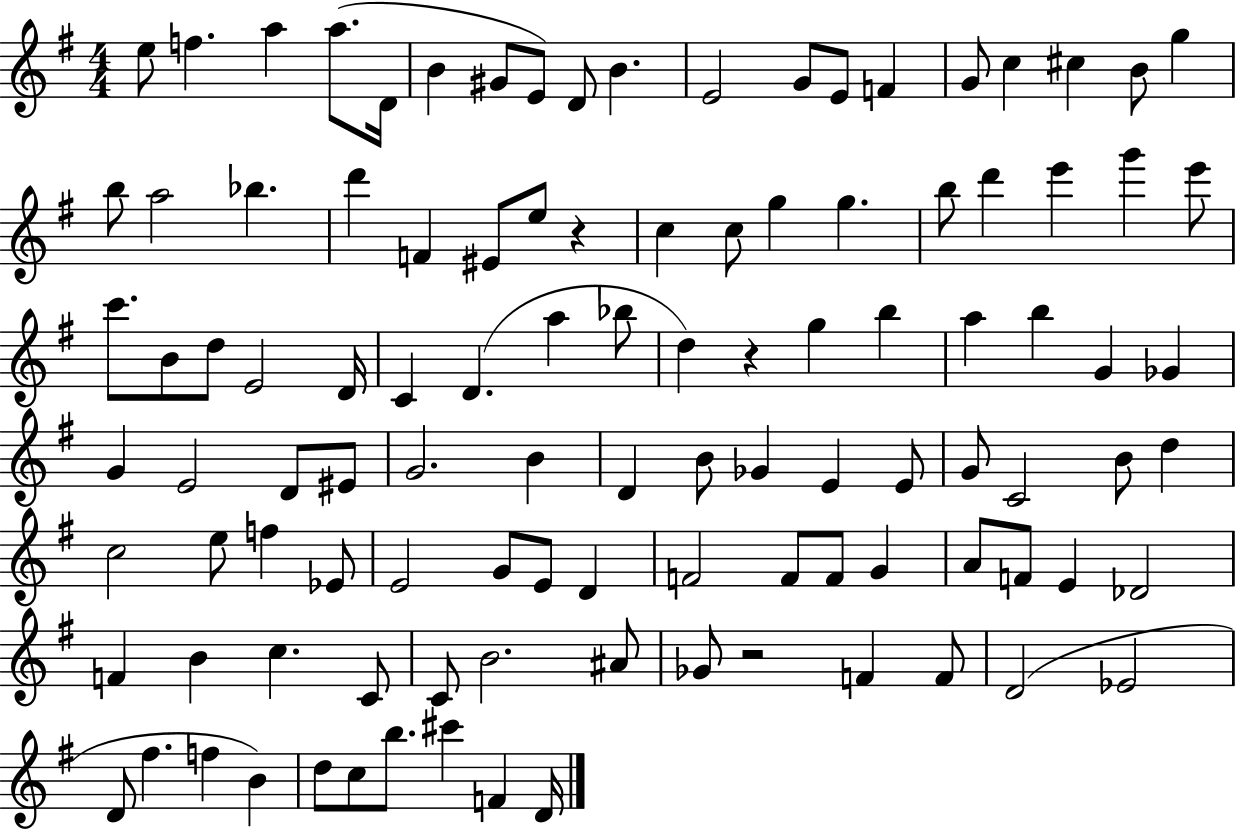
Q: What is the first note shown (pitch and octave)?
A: E5